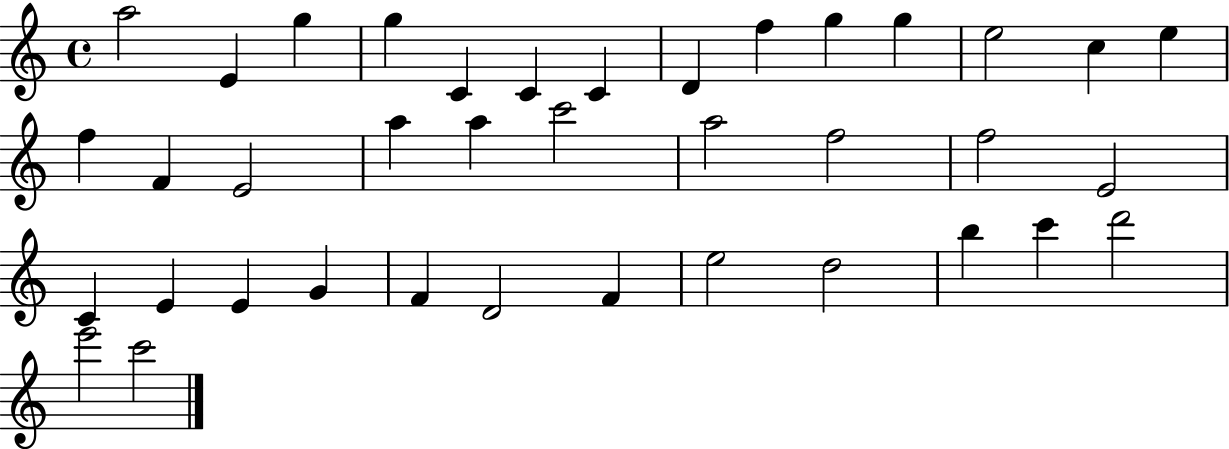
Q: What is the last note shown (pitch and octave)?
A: C6